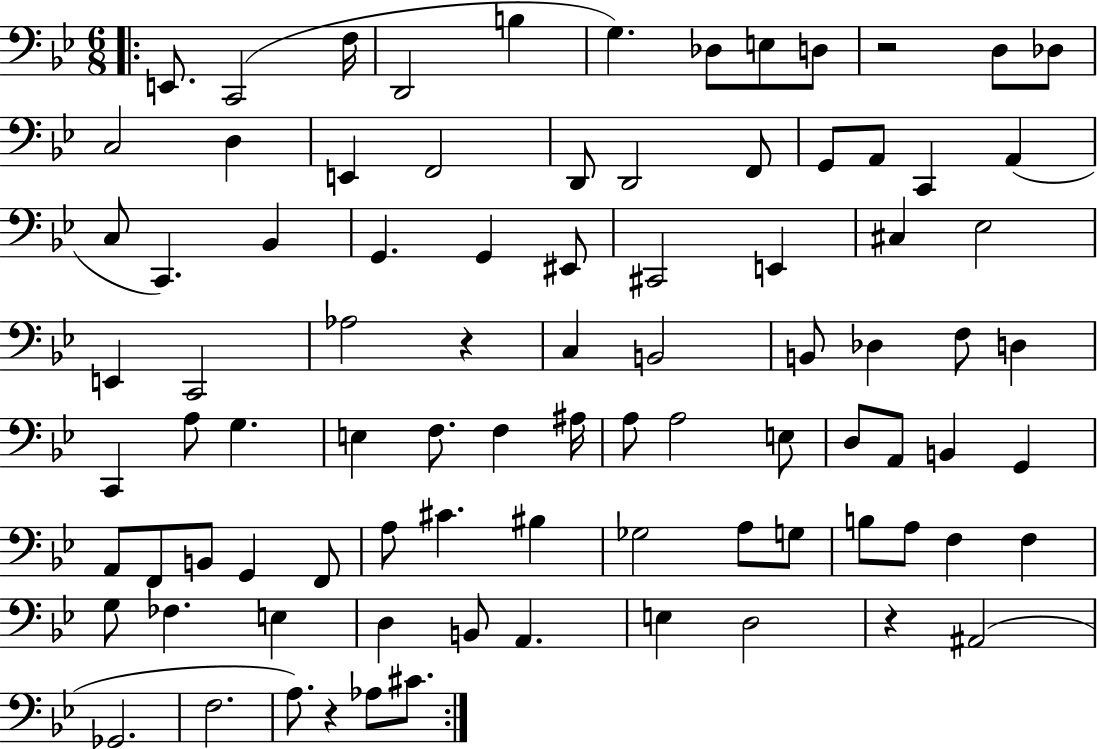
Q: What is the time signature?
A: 6/8